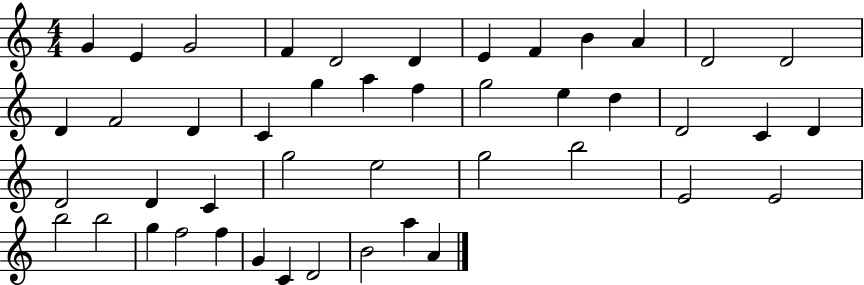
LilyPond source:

{
  \clef treble
  \numericTimeSignature
  \time 4/4
  \key c \major
  g'4 e'4 g'2 | f'4 d'2 d'4 | e'4 f'4 b'4 a'4 | d'2 d'2 | \break d'4 f'2 d'4 | c'4 g''4 a''4 f''4 | g''2 e''4 d''4 | d'2 c'4 d'4 | \break d'2 d'4 c'4 | g''2 e''2 | g''2 b''2 | e'2 e'2 | \break b''2 b''2 | g''4 f''2 f''4 | g'4 c'4 d'2 | b'2 a''4 a'4 | \break \bar "|."
}